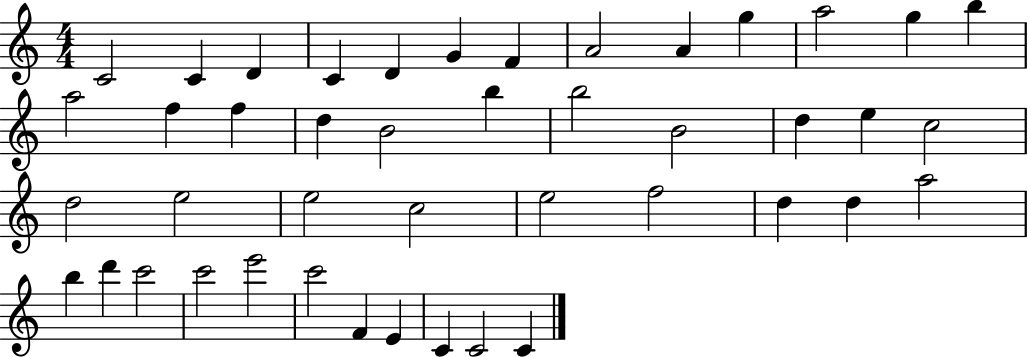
{
  \clef treble
  \numericTimeSignature
  \time 4/4
  \key c \major
  c'2 c'4 d'4 | c'4 d'4 g'4 f'4 | a'2 a'4 g''4 | a''2 g''4 b''4 | \break a''2 f''4 f''4 | d''4 b'2 b''4 | b''2 b'2 | d''4 e''4 c''2 | \break d''2 e''2 | e''2 c''2 | e''2 f''2 | d''4 d''4 a''2 | \break b''4 d'''4 c'''2 | c'''2 e'''2 | c'''2 f'4 e'4 | c'4 c'2 c'4 | \break \bar "|."
}